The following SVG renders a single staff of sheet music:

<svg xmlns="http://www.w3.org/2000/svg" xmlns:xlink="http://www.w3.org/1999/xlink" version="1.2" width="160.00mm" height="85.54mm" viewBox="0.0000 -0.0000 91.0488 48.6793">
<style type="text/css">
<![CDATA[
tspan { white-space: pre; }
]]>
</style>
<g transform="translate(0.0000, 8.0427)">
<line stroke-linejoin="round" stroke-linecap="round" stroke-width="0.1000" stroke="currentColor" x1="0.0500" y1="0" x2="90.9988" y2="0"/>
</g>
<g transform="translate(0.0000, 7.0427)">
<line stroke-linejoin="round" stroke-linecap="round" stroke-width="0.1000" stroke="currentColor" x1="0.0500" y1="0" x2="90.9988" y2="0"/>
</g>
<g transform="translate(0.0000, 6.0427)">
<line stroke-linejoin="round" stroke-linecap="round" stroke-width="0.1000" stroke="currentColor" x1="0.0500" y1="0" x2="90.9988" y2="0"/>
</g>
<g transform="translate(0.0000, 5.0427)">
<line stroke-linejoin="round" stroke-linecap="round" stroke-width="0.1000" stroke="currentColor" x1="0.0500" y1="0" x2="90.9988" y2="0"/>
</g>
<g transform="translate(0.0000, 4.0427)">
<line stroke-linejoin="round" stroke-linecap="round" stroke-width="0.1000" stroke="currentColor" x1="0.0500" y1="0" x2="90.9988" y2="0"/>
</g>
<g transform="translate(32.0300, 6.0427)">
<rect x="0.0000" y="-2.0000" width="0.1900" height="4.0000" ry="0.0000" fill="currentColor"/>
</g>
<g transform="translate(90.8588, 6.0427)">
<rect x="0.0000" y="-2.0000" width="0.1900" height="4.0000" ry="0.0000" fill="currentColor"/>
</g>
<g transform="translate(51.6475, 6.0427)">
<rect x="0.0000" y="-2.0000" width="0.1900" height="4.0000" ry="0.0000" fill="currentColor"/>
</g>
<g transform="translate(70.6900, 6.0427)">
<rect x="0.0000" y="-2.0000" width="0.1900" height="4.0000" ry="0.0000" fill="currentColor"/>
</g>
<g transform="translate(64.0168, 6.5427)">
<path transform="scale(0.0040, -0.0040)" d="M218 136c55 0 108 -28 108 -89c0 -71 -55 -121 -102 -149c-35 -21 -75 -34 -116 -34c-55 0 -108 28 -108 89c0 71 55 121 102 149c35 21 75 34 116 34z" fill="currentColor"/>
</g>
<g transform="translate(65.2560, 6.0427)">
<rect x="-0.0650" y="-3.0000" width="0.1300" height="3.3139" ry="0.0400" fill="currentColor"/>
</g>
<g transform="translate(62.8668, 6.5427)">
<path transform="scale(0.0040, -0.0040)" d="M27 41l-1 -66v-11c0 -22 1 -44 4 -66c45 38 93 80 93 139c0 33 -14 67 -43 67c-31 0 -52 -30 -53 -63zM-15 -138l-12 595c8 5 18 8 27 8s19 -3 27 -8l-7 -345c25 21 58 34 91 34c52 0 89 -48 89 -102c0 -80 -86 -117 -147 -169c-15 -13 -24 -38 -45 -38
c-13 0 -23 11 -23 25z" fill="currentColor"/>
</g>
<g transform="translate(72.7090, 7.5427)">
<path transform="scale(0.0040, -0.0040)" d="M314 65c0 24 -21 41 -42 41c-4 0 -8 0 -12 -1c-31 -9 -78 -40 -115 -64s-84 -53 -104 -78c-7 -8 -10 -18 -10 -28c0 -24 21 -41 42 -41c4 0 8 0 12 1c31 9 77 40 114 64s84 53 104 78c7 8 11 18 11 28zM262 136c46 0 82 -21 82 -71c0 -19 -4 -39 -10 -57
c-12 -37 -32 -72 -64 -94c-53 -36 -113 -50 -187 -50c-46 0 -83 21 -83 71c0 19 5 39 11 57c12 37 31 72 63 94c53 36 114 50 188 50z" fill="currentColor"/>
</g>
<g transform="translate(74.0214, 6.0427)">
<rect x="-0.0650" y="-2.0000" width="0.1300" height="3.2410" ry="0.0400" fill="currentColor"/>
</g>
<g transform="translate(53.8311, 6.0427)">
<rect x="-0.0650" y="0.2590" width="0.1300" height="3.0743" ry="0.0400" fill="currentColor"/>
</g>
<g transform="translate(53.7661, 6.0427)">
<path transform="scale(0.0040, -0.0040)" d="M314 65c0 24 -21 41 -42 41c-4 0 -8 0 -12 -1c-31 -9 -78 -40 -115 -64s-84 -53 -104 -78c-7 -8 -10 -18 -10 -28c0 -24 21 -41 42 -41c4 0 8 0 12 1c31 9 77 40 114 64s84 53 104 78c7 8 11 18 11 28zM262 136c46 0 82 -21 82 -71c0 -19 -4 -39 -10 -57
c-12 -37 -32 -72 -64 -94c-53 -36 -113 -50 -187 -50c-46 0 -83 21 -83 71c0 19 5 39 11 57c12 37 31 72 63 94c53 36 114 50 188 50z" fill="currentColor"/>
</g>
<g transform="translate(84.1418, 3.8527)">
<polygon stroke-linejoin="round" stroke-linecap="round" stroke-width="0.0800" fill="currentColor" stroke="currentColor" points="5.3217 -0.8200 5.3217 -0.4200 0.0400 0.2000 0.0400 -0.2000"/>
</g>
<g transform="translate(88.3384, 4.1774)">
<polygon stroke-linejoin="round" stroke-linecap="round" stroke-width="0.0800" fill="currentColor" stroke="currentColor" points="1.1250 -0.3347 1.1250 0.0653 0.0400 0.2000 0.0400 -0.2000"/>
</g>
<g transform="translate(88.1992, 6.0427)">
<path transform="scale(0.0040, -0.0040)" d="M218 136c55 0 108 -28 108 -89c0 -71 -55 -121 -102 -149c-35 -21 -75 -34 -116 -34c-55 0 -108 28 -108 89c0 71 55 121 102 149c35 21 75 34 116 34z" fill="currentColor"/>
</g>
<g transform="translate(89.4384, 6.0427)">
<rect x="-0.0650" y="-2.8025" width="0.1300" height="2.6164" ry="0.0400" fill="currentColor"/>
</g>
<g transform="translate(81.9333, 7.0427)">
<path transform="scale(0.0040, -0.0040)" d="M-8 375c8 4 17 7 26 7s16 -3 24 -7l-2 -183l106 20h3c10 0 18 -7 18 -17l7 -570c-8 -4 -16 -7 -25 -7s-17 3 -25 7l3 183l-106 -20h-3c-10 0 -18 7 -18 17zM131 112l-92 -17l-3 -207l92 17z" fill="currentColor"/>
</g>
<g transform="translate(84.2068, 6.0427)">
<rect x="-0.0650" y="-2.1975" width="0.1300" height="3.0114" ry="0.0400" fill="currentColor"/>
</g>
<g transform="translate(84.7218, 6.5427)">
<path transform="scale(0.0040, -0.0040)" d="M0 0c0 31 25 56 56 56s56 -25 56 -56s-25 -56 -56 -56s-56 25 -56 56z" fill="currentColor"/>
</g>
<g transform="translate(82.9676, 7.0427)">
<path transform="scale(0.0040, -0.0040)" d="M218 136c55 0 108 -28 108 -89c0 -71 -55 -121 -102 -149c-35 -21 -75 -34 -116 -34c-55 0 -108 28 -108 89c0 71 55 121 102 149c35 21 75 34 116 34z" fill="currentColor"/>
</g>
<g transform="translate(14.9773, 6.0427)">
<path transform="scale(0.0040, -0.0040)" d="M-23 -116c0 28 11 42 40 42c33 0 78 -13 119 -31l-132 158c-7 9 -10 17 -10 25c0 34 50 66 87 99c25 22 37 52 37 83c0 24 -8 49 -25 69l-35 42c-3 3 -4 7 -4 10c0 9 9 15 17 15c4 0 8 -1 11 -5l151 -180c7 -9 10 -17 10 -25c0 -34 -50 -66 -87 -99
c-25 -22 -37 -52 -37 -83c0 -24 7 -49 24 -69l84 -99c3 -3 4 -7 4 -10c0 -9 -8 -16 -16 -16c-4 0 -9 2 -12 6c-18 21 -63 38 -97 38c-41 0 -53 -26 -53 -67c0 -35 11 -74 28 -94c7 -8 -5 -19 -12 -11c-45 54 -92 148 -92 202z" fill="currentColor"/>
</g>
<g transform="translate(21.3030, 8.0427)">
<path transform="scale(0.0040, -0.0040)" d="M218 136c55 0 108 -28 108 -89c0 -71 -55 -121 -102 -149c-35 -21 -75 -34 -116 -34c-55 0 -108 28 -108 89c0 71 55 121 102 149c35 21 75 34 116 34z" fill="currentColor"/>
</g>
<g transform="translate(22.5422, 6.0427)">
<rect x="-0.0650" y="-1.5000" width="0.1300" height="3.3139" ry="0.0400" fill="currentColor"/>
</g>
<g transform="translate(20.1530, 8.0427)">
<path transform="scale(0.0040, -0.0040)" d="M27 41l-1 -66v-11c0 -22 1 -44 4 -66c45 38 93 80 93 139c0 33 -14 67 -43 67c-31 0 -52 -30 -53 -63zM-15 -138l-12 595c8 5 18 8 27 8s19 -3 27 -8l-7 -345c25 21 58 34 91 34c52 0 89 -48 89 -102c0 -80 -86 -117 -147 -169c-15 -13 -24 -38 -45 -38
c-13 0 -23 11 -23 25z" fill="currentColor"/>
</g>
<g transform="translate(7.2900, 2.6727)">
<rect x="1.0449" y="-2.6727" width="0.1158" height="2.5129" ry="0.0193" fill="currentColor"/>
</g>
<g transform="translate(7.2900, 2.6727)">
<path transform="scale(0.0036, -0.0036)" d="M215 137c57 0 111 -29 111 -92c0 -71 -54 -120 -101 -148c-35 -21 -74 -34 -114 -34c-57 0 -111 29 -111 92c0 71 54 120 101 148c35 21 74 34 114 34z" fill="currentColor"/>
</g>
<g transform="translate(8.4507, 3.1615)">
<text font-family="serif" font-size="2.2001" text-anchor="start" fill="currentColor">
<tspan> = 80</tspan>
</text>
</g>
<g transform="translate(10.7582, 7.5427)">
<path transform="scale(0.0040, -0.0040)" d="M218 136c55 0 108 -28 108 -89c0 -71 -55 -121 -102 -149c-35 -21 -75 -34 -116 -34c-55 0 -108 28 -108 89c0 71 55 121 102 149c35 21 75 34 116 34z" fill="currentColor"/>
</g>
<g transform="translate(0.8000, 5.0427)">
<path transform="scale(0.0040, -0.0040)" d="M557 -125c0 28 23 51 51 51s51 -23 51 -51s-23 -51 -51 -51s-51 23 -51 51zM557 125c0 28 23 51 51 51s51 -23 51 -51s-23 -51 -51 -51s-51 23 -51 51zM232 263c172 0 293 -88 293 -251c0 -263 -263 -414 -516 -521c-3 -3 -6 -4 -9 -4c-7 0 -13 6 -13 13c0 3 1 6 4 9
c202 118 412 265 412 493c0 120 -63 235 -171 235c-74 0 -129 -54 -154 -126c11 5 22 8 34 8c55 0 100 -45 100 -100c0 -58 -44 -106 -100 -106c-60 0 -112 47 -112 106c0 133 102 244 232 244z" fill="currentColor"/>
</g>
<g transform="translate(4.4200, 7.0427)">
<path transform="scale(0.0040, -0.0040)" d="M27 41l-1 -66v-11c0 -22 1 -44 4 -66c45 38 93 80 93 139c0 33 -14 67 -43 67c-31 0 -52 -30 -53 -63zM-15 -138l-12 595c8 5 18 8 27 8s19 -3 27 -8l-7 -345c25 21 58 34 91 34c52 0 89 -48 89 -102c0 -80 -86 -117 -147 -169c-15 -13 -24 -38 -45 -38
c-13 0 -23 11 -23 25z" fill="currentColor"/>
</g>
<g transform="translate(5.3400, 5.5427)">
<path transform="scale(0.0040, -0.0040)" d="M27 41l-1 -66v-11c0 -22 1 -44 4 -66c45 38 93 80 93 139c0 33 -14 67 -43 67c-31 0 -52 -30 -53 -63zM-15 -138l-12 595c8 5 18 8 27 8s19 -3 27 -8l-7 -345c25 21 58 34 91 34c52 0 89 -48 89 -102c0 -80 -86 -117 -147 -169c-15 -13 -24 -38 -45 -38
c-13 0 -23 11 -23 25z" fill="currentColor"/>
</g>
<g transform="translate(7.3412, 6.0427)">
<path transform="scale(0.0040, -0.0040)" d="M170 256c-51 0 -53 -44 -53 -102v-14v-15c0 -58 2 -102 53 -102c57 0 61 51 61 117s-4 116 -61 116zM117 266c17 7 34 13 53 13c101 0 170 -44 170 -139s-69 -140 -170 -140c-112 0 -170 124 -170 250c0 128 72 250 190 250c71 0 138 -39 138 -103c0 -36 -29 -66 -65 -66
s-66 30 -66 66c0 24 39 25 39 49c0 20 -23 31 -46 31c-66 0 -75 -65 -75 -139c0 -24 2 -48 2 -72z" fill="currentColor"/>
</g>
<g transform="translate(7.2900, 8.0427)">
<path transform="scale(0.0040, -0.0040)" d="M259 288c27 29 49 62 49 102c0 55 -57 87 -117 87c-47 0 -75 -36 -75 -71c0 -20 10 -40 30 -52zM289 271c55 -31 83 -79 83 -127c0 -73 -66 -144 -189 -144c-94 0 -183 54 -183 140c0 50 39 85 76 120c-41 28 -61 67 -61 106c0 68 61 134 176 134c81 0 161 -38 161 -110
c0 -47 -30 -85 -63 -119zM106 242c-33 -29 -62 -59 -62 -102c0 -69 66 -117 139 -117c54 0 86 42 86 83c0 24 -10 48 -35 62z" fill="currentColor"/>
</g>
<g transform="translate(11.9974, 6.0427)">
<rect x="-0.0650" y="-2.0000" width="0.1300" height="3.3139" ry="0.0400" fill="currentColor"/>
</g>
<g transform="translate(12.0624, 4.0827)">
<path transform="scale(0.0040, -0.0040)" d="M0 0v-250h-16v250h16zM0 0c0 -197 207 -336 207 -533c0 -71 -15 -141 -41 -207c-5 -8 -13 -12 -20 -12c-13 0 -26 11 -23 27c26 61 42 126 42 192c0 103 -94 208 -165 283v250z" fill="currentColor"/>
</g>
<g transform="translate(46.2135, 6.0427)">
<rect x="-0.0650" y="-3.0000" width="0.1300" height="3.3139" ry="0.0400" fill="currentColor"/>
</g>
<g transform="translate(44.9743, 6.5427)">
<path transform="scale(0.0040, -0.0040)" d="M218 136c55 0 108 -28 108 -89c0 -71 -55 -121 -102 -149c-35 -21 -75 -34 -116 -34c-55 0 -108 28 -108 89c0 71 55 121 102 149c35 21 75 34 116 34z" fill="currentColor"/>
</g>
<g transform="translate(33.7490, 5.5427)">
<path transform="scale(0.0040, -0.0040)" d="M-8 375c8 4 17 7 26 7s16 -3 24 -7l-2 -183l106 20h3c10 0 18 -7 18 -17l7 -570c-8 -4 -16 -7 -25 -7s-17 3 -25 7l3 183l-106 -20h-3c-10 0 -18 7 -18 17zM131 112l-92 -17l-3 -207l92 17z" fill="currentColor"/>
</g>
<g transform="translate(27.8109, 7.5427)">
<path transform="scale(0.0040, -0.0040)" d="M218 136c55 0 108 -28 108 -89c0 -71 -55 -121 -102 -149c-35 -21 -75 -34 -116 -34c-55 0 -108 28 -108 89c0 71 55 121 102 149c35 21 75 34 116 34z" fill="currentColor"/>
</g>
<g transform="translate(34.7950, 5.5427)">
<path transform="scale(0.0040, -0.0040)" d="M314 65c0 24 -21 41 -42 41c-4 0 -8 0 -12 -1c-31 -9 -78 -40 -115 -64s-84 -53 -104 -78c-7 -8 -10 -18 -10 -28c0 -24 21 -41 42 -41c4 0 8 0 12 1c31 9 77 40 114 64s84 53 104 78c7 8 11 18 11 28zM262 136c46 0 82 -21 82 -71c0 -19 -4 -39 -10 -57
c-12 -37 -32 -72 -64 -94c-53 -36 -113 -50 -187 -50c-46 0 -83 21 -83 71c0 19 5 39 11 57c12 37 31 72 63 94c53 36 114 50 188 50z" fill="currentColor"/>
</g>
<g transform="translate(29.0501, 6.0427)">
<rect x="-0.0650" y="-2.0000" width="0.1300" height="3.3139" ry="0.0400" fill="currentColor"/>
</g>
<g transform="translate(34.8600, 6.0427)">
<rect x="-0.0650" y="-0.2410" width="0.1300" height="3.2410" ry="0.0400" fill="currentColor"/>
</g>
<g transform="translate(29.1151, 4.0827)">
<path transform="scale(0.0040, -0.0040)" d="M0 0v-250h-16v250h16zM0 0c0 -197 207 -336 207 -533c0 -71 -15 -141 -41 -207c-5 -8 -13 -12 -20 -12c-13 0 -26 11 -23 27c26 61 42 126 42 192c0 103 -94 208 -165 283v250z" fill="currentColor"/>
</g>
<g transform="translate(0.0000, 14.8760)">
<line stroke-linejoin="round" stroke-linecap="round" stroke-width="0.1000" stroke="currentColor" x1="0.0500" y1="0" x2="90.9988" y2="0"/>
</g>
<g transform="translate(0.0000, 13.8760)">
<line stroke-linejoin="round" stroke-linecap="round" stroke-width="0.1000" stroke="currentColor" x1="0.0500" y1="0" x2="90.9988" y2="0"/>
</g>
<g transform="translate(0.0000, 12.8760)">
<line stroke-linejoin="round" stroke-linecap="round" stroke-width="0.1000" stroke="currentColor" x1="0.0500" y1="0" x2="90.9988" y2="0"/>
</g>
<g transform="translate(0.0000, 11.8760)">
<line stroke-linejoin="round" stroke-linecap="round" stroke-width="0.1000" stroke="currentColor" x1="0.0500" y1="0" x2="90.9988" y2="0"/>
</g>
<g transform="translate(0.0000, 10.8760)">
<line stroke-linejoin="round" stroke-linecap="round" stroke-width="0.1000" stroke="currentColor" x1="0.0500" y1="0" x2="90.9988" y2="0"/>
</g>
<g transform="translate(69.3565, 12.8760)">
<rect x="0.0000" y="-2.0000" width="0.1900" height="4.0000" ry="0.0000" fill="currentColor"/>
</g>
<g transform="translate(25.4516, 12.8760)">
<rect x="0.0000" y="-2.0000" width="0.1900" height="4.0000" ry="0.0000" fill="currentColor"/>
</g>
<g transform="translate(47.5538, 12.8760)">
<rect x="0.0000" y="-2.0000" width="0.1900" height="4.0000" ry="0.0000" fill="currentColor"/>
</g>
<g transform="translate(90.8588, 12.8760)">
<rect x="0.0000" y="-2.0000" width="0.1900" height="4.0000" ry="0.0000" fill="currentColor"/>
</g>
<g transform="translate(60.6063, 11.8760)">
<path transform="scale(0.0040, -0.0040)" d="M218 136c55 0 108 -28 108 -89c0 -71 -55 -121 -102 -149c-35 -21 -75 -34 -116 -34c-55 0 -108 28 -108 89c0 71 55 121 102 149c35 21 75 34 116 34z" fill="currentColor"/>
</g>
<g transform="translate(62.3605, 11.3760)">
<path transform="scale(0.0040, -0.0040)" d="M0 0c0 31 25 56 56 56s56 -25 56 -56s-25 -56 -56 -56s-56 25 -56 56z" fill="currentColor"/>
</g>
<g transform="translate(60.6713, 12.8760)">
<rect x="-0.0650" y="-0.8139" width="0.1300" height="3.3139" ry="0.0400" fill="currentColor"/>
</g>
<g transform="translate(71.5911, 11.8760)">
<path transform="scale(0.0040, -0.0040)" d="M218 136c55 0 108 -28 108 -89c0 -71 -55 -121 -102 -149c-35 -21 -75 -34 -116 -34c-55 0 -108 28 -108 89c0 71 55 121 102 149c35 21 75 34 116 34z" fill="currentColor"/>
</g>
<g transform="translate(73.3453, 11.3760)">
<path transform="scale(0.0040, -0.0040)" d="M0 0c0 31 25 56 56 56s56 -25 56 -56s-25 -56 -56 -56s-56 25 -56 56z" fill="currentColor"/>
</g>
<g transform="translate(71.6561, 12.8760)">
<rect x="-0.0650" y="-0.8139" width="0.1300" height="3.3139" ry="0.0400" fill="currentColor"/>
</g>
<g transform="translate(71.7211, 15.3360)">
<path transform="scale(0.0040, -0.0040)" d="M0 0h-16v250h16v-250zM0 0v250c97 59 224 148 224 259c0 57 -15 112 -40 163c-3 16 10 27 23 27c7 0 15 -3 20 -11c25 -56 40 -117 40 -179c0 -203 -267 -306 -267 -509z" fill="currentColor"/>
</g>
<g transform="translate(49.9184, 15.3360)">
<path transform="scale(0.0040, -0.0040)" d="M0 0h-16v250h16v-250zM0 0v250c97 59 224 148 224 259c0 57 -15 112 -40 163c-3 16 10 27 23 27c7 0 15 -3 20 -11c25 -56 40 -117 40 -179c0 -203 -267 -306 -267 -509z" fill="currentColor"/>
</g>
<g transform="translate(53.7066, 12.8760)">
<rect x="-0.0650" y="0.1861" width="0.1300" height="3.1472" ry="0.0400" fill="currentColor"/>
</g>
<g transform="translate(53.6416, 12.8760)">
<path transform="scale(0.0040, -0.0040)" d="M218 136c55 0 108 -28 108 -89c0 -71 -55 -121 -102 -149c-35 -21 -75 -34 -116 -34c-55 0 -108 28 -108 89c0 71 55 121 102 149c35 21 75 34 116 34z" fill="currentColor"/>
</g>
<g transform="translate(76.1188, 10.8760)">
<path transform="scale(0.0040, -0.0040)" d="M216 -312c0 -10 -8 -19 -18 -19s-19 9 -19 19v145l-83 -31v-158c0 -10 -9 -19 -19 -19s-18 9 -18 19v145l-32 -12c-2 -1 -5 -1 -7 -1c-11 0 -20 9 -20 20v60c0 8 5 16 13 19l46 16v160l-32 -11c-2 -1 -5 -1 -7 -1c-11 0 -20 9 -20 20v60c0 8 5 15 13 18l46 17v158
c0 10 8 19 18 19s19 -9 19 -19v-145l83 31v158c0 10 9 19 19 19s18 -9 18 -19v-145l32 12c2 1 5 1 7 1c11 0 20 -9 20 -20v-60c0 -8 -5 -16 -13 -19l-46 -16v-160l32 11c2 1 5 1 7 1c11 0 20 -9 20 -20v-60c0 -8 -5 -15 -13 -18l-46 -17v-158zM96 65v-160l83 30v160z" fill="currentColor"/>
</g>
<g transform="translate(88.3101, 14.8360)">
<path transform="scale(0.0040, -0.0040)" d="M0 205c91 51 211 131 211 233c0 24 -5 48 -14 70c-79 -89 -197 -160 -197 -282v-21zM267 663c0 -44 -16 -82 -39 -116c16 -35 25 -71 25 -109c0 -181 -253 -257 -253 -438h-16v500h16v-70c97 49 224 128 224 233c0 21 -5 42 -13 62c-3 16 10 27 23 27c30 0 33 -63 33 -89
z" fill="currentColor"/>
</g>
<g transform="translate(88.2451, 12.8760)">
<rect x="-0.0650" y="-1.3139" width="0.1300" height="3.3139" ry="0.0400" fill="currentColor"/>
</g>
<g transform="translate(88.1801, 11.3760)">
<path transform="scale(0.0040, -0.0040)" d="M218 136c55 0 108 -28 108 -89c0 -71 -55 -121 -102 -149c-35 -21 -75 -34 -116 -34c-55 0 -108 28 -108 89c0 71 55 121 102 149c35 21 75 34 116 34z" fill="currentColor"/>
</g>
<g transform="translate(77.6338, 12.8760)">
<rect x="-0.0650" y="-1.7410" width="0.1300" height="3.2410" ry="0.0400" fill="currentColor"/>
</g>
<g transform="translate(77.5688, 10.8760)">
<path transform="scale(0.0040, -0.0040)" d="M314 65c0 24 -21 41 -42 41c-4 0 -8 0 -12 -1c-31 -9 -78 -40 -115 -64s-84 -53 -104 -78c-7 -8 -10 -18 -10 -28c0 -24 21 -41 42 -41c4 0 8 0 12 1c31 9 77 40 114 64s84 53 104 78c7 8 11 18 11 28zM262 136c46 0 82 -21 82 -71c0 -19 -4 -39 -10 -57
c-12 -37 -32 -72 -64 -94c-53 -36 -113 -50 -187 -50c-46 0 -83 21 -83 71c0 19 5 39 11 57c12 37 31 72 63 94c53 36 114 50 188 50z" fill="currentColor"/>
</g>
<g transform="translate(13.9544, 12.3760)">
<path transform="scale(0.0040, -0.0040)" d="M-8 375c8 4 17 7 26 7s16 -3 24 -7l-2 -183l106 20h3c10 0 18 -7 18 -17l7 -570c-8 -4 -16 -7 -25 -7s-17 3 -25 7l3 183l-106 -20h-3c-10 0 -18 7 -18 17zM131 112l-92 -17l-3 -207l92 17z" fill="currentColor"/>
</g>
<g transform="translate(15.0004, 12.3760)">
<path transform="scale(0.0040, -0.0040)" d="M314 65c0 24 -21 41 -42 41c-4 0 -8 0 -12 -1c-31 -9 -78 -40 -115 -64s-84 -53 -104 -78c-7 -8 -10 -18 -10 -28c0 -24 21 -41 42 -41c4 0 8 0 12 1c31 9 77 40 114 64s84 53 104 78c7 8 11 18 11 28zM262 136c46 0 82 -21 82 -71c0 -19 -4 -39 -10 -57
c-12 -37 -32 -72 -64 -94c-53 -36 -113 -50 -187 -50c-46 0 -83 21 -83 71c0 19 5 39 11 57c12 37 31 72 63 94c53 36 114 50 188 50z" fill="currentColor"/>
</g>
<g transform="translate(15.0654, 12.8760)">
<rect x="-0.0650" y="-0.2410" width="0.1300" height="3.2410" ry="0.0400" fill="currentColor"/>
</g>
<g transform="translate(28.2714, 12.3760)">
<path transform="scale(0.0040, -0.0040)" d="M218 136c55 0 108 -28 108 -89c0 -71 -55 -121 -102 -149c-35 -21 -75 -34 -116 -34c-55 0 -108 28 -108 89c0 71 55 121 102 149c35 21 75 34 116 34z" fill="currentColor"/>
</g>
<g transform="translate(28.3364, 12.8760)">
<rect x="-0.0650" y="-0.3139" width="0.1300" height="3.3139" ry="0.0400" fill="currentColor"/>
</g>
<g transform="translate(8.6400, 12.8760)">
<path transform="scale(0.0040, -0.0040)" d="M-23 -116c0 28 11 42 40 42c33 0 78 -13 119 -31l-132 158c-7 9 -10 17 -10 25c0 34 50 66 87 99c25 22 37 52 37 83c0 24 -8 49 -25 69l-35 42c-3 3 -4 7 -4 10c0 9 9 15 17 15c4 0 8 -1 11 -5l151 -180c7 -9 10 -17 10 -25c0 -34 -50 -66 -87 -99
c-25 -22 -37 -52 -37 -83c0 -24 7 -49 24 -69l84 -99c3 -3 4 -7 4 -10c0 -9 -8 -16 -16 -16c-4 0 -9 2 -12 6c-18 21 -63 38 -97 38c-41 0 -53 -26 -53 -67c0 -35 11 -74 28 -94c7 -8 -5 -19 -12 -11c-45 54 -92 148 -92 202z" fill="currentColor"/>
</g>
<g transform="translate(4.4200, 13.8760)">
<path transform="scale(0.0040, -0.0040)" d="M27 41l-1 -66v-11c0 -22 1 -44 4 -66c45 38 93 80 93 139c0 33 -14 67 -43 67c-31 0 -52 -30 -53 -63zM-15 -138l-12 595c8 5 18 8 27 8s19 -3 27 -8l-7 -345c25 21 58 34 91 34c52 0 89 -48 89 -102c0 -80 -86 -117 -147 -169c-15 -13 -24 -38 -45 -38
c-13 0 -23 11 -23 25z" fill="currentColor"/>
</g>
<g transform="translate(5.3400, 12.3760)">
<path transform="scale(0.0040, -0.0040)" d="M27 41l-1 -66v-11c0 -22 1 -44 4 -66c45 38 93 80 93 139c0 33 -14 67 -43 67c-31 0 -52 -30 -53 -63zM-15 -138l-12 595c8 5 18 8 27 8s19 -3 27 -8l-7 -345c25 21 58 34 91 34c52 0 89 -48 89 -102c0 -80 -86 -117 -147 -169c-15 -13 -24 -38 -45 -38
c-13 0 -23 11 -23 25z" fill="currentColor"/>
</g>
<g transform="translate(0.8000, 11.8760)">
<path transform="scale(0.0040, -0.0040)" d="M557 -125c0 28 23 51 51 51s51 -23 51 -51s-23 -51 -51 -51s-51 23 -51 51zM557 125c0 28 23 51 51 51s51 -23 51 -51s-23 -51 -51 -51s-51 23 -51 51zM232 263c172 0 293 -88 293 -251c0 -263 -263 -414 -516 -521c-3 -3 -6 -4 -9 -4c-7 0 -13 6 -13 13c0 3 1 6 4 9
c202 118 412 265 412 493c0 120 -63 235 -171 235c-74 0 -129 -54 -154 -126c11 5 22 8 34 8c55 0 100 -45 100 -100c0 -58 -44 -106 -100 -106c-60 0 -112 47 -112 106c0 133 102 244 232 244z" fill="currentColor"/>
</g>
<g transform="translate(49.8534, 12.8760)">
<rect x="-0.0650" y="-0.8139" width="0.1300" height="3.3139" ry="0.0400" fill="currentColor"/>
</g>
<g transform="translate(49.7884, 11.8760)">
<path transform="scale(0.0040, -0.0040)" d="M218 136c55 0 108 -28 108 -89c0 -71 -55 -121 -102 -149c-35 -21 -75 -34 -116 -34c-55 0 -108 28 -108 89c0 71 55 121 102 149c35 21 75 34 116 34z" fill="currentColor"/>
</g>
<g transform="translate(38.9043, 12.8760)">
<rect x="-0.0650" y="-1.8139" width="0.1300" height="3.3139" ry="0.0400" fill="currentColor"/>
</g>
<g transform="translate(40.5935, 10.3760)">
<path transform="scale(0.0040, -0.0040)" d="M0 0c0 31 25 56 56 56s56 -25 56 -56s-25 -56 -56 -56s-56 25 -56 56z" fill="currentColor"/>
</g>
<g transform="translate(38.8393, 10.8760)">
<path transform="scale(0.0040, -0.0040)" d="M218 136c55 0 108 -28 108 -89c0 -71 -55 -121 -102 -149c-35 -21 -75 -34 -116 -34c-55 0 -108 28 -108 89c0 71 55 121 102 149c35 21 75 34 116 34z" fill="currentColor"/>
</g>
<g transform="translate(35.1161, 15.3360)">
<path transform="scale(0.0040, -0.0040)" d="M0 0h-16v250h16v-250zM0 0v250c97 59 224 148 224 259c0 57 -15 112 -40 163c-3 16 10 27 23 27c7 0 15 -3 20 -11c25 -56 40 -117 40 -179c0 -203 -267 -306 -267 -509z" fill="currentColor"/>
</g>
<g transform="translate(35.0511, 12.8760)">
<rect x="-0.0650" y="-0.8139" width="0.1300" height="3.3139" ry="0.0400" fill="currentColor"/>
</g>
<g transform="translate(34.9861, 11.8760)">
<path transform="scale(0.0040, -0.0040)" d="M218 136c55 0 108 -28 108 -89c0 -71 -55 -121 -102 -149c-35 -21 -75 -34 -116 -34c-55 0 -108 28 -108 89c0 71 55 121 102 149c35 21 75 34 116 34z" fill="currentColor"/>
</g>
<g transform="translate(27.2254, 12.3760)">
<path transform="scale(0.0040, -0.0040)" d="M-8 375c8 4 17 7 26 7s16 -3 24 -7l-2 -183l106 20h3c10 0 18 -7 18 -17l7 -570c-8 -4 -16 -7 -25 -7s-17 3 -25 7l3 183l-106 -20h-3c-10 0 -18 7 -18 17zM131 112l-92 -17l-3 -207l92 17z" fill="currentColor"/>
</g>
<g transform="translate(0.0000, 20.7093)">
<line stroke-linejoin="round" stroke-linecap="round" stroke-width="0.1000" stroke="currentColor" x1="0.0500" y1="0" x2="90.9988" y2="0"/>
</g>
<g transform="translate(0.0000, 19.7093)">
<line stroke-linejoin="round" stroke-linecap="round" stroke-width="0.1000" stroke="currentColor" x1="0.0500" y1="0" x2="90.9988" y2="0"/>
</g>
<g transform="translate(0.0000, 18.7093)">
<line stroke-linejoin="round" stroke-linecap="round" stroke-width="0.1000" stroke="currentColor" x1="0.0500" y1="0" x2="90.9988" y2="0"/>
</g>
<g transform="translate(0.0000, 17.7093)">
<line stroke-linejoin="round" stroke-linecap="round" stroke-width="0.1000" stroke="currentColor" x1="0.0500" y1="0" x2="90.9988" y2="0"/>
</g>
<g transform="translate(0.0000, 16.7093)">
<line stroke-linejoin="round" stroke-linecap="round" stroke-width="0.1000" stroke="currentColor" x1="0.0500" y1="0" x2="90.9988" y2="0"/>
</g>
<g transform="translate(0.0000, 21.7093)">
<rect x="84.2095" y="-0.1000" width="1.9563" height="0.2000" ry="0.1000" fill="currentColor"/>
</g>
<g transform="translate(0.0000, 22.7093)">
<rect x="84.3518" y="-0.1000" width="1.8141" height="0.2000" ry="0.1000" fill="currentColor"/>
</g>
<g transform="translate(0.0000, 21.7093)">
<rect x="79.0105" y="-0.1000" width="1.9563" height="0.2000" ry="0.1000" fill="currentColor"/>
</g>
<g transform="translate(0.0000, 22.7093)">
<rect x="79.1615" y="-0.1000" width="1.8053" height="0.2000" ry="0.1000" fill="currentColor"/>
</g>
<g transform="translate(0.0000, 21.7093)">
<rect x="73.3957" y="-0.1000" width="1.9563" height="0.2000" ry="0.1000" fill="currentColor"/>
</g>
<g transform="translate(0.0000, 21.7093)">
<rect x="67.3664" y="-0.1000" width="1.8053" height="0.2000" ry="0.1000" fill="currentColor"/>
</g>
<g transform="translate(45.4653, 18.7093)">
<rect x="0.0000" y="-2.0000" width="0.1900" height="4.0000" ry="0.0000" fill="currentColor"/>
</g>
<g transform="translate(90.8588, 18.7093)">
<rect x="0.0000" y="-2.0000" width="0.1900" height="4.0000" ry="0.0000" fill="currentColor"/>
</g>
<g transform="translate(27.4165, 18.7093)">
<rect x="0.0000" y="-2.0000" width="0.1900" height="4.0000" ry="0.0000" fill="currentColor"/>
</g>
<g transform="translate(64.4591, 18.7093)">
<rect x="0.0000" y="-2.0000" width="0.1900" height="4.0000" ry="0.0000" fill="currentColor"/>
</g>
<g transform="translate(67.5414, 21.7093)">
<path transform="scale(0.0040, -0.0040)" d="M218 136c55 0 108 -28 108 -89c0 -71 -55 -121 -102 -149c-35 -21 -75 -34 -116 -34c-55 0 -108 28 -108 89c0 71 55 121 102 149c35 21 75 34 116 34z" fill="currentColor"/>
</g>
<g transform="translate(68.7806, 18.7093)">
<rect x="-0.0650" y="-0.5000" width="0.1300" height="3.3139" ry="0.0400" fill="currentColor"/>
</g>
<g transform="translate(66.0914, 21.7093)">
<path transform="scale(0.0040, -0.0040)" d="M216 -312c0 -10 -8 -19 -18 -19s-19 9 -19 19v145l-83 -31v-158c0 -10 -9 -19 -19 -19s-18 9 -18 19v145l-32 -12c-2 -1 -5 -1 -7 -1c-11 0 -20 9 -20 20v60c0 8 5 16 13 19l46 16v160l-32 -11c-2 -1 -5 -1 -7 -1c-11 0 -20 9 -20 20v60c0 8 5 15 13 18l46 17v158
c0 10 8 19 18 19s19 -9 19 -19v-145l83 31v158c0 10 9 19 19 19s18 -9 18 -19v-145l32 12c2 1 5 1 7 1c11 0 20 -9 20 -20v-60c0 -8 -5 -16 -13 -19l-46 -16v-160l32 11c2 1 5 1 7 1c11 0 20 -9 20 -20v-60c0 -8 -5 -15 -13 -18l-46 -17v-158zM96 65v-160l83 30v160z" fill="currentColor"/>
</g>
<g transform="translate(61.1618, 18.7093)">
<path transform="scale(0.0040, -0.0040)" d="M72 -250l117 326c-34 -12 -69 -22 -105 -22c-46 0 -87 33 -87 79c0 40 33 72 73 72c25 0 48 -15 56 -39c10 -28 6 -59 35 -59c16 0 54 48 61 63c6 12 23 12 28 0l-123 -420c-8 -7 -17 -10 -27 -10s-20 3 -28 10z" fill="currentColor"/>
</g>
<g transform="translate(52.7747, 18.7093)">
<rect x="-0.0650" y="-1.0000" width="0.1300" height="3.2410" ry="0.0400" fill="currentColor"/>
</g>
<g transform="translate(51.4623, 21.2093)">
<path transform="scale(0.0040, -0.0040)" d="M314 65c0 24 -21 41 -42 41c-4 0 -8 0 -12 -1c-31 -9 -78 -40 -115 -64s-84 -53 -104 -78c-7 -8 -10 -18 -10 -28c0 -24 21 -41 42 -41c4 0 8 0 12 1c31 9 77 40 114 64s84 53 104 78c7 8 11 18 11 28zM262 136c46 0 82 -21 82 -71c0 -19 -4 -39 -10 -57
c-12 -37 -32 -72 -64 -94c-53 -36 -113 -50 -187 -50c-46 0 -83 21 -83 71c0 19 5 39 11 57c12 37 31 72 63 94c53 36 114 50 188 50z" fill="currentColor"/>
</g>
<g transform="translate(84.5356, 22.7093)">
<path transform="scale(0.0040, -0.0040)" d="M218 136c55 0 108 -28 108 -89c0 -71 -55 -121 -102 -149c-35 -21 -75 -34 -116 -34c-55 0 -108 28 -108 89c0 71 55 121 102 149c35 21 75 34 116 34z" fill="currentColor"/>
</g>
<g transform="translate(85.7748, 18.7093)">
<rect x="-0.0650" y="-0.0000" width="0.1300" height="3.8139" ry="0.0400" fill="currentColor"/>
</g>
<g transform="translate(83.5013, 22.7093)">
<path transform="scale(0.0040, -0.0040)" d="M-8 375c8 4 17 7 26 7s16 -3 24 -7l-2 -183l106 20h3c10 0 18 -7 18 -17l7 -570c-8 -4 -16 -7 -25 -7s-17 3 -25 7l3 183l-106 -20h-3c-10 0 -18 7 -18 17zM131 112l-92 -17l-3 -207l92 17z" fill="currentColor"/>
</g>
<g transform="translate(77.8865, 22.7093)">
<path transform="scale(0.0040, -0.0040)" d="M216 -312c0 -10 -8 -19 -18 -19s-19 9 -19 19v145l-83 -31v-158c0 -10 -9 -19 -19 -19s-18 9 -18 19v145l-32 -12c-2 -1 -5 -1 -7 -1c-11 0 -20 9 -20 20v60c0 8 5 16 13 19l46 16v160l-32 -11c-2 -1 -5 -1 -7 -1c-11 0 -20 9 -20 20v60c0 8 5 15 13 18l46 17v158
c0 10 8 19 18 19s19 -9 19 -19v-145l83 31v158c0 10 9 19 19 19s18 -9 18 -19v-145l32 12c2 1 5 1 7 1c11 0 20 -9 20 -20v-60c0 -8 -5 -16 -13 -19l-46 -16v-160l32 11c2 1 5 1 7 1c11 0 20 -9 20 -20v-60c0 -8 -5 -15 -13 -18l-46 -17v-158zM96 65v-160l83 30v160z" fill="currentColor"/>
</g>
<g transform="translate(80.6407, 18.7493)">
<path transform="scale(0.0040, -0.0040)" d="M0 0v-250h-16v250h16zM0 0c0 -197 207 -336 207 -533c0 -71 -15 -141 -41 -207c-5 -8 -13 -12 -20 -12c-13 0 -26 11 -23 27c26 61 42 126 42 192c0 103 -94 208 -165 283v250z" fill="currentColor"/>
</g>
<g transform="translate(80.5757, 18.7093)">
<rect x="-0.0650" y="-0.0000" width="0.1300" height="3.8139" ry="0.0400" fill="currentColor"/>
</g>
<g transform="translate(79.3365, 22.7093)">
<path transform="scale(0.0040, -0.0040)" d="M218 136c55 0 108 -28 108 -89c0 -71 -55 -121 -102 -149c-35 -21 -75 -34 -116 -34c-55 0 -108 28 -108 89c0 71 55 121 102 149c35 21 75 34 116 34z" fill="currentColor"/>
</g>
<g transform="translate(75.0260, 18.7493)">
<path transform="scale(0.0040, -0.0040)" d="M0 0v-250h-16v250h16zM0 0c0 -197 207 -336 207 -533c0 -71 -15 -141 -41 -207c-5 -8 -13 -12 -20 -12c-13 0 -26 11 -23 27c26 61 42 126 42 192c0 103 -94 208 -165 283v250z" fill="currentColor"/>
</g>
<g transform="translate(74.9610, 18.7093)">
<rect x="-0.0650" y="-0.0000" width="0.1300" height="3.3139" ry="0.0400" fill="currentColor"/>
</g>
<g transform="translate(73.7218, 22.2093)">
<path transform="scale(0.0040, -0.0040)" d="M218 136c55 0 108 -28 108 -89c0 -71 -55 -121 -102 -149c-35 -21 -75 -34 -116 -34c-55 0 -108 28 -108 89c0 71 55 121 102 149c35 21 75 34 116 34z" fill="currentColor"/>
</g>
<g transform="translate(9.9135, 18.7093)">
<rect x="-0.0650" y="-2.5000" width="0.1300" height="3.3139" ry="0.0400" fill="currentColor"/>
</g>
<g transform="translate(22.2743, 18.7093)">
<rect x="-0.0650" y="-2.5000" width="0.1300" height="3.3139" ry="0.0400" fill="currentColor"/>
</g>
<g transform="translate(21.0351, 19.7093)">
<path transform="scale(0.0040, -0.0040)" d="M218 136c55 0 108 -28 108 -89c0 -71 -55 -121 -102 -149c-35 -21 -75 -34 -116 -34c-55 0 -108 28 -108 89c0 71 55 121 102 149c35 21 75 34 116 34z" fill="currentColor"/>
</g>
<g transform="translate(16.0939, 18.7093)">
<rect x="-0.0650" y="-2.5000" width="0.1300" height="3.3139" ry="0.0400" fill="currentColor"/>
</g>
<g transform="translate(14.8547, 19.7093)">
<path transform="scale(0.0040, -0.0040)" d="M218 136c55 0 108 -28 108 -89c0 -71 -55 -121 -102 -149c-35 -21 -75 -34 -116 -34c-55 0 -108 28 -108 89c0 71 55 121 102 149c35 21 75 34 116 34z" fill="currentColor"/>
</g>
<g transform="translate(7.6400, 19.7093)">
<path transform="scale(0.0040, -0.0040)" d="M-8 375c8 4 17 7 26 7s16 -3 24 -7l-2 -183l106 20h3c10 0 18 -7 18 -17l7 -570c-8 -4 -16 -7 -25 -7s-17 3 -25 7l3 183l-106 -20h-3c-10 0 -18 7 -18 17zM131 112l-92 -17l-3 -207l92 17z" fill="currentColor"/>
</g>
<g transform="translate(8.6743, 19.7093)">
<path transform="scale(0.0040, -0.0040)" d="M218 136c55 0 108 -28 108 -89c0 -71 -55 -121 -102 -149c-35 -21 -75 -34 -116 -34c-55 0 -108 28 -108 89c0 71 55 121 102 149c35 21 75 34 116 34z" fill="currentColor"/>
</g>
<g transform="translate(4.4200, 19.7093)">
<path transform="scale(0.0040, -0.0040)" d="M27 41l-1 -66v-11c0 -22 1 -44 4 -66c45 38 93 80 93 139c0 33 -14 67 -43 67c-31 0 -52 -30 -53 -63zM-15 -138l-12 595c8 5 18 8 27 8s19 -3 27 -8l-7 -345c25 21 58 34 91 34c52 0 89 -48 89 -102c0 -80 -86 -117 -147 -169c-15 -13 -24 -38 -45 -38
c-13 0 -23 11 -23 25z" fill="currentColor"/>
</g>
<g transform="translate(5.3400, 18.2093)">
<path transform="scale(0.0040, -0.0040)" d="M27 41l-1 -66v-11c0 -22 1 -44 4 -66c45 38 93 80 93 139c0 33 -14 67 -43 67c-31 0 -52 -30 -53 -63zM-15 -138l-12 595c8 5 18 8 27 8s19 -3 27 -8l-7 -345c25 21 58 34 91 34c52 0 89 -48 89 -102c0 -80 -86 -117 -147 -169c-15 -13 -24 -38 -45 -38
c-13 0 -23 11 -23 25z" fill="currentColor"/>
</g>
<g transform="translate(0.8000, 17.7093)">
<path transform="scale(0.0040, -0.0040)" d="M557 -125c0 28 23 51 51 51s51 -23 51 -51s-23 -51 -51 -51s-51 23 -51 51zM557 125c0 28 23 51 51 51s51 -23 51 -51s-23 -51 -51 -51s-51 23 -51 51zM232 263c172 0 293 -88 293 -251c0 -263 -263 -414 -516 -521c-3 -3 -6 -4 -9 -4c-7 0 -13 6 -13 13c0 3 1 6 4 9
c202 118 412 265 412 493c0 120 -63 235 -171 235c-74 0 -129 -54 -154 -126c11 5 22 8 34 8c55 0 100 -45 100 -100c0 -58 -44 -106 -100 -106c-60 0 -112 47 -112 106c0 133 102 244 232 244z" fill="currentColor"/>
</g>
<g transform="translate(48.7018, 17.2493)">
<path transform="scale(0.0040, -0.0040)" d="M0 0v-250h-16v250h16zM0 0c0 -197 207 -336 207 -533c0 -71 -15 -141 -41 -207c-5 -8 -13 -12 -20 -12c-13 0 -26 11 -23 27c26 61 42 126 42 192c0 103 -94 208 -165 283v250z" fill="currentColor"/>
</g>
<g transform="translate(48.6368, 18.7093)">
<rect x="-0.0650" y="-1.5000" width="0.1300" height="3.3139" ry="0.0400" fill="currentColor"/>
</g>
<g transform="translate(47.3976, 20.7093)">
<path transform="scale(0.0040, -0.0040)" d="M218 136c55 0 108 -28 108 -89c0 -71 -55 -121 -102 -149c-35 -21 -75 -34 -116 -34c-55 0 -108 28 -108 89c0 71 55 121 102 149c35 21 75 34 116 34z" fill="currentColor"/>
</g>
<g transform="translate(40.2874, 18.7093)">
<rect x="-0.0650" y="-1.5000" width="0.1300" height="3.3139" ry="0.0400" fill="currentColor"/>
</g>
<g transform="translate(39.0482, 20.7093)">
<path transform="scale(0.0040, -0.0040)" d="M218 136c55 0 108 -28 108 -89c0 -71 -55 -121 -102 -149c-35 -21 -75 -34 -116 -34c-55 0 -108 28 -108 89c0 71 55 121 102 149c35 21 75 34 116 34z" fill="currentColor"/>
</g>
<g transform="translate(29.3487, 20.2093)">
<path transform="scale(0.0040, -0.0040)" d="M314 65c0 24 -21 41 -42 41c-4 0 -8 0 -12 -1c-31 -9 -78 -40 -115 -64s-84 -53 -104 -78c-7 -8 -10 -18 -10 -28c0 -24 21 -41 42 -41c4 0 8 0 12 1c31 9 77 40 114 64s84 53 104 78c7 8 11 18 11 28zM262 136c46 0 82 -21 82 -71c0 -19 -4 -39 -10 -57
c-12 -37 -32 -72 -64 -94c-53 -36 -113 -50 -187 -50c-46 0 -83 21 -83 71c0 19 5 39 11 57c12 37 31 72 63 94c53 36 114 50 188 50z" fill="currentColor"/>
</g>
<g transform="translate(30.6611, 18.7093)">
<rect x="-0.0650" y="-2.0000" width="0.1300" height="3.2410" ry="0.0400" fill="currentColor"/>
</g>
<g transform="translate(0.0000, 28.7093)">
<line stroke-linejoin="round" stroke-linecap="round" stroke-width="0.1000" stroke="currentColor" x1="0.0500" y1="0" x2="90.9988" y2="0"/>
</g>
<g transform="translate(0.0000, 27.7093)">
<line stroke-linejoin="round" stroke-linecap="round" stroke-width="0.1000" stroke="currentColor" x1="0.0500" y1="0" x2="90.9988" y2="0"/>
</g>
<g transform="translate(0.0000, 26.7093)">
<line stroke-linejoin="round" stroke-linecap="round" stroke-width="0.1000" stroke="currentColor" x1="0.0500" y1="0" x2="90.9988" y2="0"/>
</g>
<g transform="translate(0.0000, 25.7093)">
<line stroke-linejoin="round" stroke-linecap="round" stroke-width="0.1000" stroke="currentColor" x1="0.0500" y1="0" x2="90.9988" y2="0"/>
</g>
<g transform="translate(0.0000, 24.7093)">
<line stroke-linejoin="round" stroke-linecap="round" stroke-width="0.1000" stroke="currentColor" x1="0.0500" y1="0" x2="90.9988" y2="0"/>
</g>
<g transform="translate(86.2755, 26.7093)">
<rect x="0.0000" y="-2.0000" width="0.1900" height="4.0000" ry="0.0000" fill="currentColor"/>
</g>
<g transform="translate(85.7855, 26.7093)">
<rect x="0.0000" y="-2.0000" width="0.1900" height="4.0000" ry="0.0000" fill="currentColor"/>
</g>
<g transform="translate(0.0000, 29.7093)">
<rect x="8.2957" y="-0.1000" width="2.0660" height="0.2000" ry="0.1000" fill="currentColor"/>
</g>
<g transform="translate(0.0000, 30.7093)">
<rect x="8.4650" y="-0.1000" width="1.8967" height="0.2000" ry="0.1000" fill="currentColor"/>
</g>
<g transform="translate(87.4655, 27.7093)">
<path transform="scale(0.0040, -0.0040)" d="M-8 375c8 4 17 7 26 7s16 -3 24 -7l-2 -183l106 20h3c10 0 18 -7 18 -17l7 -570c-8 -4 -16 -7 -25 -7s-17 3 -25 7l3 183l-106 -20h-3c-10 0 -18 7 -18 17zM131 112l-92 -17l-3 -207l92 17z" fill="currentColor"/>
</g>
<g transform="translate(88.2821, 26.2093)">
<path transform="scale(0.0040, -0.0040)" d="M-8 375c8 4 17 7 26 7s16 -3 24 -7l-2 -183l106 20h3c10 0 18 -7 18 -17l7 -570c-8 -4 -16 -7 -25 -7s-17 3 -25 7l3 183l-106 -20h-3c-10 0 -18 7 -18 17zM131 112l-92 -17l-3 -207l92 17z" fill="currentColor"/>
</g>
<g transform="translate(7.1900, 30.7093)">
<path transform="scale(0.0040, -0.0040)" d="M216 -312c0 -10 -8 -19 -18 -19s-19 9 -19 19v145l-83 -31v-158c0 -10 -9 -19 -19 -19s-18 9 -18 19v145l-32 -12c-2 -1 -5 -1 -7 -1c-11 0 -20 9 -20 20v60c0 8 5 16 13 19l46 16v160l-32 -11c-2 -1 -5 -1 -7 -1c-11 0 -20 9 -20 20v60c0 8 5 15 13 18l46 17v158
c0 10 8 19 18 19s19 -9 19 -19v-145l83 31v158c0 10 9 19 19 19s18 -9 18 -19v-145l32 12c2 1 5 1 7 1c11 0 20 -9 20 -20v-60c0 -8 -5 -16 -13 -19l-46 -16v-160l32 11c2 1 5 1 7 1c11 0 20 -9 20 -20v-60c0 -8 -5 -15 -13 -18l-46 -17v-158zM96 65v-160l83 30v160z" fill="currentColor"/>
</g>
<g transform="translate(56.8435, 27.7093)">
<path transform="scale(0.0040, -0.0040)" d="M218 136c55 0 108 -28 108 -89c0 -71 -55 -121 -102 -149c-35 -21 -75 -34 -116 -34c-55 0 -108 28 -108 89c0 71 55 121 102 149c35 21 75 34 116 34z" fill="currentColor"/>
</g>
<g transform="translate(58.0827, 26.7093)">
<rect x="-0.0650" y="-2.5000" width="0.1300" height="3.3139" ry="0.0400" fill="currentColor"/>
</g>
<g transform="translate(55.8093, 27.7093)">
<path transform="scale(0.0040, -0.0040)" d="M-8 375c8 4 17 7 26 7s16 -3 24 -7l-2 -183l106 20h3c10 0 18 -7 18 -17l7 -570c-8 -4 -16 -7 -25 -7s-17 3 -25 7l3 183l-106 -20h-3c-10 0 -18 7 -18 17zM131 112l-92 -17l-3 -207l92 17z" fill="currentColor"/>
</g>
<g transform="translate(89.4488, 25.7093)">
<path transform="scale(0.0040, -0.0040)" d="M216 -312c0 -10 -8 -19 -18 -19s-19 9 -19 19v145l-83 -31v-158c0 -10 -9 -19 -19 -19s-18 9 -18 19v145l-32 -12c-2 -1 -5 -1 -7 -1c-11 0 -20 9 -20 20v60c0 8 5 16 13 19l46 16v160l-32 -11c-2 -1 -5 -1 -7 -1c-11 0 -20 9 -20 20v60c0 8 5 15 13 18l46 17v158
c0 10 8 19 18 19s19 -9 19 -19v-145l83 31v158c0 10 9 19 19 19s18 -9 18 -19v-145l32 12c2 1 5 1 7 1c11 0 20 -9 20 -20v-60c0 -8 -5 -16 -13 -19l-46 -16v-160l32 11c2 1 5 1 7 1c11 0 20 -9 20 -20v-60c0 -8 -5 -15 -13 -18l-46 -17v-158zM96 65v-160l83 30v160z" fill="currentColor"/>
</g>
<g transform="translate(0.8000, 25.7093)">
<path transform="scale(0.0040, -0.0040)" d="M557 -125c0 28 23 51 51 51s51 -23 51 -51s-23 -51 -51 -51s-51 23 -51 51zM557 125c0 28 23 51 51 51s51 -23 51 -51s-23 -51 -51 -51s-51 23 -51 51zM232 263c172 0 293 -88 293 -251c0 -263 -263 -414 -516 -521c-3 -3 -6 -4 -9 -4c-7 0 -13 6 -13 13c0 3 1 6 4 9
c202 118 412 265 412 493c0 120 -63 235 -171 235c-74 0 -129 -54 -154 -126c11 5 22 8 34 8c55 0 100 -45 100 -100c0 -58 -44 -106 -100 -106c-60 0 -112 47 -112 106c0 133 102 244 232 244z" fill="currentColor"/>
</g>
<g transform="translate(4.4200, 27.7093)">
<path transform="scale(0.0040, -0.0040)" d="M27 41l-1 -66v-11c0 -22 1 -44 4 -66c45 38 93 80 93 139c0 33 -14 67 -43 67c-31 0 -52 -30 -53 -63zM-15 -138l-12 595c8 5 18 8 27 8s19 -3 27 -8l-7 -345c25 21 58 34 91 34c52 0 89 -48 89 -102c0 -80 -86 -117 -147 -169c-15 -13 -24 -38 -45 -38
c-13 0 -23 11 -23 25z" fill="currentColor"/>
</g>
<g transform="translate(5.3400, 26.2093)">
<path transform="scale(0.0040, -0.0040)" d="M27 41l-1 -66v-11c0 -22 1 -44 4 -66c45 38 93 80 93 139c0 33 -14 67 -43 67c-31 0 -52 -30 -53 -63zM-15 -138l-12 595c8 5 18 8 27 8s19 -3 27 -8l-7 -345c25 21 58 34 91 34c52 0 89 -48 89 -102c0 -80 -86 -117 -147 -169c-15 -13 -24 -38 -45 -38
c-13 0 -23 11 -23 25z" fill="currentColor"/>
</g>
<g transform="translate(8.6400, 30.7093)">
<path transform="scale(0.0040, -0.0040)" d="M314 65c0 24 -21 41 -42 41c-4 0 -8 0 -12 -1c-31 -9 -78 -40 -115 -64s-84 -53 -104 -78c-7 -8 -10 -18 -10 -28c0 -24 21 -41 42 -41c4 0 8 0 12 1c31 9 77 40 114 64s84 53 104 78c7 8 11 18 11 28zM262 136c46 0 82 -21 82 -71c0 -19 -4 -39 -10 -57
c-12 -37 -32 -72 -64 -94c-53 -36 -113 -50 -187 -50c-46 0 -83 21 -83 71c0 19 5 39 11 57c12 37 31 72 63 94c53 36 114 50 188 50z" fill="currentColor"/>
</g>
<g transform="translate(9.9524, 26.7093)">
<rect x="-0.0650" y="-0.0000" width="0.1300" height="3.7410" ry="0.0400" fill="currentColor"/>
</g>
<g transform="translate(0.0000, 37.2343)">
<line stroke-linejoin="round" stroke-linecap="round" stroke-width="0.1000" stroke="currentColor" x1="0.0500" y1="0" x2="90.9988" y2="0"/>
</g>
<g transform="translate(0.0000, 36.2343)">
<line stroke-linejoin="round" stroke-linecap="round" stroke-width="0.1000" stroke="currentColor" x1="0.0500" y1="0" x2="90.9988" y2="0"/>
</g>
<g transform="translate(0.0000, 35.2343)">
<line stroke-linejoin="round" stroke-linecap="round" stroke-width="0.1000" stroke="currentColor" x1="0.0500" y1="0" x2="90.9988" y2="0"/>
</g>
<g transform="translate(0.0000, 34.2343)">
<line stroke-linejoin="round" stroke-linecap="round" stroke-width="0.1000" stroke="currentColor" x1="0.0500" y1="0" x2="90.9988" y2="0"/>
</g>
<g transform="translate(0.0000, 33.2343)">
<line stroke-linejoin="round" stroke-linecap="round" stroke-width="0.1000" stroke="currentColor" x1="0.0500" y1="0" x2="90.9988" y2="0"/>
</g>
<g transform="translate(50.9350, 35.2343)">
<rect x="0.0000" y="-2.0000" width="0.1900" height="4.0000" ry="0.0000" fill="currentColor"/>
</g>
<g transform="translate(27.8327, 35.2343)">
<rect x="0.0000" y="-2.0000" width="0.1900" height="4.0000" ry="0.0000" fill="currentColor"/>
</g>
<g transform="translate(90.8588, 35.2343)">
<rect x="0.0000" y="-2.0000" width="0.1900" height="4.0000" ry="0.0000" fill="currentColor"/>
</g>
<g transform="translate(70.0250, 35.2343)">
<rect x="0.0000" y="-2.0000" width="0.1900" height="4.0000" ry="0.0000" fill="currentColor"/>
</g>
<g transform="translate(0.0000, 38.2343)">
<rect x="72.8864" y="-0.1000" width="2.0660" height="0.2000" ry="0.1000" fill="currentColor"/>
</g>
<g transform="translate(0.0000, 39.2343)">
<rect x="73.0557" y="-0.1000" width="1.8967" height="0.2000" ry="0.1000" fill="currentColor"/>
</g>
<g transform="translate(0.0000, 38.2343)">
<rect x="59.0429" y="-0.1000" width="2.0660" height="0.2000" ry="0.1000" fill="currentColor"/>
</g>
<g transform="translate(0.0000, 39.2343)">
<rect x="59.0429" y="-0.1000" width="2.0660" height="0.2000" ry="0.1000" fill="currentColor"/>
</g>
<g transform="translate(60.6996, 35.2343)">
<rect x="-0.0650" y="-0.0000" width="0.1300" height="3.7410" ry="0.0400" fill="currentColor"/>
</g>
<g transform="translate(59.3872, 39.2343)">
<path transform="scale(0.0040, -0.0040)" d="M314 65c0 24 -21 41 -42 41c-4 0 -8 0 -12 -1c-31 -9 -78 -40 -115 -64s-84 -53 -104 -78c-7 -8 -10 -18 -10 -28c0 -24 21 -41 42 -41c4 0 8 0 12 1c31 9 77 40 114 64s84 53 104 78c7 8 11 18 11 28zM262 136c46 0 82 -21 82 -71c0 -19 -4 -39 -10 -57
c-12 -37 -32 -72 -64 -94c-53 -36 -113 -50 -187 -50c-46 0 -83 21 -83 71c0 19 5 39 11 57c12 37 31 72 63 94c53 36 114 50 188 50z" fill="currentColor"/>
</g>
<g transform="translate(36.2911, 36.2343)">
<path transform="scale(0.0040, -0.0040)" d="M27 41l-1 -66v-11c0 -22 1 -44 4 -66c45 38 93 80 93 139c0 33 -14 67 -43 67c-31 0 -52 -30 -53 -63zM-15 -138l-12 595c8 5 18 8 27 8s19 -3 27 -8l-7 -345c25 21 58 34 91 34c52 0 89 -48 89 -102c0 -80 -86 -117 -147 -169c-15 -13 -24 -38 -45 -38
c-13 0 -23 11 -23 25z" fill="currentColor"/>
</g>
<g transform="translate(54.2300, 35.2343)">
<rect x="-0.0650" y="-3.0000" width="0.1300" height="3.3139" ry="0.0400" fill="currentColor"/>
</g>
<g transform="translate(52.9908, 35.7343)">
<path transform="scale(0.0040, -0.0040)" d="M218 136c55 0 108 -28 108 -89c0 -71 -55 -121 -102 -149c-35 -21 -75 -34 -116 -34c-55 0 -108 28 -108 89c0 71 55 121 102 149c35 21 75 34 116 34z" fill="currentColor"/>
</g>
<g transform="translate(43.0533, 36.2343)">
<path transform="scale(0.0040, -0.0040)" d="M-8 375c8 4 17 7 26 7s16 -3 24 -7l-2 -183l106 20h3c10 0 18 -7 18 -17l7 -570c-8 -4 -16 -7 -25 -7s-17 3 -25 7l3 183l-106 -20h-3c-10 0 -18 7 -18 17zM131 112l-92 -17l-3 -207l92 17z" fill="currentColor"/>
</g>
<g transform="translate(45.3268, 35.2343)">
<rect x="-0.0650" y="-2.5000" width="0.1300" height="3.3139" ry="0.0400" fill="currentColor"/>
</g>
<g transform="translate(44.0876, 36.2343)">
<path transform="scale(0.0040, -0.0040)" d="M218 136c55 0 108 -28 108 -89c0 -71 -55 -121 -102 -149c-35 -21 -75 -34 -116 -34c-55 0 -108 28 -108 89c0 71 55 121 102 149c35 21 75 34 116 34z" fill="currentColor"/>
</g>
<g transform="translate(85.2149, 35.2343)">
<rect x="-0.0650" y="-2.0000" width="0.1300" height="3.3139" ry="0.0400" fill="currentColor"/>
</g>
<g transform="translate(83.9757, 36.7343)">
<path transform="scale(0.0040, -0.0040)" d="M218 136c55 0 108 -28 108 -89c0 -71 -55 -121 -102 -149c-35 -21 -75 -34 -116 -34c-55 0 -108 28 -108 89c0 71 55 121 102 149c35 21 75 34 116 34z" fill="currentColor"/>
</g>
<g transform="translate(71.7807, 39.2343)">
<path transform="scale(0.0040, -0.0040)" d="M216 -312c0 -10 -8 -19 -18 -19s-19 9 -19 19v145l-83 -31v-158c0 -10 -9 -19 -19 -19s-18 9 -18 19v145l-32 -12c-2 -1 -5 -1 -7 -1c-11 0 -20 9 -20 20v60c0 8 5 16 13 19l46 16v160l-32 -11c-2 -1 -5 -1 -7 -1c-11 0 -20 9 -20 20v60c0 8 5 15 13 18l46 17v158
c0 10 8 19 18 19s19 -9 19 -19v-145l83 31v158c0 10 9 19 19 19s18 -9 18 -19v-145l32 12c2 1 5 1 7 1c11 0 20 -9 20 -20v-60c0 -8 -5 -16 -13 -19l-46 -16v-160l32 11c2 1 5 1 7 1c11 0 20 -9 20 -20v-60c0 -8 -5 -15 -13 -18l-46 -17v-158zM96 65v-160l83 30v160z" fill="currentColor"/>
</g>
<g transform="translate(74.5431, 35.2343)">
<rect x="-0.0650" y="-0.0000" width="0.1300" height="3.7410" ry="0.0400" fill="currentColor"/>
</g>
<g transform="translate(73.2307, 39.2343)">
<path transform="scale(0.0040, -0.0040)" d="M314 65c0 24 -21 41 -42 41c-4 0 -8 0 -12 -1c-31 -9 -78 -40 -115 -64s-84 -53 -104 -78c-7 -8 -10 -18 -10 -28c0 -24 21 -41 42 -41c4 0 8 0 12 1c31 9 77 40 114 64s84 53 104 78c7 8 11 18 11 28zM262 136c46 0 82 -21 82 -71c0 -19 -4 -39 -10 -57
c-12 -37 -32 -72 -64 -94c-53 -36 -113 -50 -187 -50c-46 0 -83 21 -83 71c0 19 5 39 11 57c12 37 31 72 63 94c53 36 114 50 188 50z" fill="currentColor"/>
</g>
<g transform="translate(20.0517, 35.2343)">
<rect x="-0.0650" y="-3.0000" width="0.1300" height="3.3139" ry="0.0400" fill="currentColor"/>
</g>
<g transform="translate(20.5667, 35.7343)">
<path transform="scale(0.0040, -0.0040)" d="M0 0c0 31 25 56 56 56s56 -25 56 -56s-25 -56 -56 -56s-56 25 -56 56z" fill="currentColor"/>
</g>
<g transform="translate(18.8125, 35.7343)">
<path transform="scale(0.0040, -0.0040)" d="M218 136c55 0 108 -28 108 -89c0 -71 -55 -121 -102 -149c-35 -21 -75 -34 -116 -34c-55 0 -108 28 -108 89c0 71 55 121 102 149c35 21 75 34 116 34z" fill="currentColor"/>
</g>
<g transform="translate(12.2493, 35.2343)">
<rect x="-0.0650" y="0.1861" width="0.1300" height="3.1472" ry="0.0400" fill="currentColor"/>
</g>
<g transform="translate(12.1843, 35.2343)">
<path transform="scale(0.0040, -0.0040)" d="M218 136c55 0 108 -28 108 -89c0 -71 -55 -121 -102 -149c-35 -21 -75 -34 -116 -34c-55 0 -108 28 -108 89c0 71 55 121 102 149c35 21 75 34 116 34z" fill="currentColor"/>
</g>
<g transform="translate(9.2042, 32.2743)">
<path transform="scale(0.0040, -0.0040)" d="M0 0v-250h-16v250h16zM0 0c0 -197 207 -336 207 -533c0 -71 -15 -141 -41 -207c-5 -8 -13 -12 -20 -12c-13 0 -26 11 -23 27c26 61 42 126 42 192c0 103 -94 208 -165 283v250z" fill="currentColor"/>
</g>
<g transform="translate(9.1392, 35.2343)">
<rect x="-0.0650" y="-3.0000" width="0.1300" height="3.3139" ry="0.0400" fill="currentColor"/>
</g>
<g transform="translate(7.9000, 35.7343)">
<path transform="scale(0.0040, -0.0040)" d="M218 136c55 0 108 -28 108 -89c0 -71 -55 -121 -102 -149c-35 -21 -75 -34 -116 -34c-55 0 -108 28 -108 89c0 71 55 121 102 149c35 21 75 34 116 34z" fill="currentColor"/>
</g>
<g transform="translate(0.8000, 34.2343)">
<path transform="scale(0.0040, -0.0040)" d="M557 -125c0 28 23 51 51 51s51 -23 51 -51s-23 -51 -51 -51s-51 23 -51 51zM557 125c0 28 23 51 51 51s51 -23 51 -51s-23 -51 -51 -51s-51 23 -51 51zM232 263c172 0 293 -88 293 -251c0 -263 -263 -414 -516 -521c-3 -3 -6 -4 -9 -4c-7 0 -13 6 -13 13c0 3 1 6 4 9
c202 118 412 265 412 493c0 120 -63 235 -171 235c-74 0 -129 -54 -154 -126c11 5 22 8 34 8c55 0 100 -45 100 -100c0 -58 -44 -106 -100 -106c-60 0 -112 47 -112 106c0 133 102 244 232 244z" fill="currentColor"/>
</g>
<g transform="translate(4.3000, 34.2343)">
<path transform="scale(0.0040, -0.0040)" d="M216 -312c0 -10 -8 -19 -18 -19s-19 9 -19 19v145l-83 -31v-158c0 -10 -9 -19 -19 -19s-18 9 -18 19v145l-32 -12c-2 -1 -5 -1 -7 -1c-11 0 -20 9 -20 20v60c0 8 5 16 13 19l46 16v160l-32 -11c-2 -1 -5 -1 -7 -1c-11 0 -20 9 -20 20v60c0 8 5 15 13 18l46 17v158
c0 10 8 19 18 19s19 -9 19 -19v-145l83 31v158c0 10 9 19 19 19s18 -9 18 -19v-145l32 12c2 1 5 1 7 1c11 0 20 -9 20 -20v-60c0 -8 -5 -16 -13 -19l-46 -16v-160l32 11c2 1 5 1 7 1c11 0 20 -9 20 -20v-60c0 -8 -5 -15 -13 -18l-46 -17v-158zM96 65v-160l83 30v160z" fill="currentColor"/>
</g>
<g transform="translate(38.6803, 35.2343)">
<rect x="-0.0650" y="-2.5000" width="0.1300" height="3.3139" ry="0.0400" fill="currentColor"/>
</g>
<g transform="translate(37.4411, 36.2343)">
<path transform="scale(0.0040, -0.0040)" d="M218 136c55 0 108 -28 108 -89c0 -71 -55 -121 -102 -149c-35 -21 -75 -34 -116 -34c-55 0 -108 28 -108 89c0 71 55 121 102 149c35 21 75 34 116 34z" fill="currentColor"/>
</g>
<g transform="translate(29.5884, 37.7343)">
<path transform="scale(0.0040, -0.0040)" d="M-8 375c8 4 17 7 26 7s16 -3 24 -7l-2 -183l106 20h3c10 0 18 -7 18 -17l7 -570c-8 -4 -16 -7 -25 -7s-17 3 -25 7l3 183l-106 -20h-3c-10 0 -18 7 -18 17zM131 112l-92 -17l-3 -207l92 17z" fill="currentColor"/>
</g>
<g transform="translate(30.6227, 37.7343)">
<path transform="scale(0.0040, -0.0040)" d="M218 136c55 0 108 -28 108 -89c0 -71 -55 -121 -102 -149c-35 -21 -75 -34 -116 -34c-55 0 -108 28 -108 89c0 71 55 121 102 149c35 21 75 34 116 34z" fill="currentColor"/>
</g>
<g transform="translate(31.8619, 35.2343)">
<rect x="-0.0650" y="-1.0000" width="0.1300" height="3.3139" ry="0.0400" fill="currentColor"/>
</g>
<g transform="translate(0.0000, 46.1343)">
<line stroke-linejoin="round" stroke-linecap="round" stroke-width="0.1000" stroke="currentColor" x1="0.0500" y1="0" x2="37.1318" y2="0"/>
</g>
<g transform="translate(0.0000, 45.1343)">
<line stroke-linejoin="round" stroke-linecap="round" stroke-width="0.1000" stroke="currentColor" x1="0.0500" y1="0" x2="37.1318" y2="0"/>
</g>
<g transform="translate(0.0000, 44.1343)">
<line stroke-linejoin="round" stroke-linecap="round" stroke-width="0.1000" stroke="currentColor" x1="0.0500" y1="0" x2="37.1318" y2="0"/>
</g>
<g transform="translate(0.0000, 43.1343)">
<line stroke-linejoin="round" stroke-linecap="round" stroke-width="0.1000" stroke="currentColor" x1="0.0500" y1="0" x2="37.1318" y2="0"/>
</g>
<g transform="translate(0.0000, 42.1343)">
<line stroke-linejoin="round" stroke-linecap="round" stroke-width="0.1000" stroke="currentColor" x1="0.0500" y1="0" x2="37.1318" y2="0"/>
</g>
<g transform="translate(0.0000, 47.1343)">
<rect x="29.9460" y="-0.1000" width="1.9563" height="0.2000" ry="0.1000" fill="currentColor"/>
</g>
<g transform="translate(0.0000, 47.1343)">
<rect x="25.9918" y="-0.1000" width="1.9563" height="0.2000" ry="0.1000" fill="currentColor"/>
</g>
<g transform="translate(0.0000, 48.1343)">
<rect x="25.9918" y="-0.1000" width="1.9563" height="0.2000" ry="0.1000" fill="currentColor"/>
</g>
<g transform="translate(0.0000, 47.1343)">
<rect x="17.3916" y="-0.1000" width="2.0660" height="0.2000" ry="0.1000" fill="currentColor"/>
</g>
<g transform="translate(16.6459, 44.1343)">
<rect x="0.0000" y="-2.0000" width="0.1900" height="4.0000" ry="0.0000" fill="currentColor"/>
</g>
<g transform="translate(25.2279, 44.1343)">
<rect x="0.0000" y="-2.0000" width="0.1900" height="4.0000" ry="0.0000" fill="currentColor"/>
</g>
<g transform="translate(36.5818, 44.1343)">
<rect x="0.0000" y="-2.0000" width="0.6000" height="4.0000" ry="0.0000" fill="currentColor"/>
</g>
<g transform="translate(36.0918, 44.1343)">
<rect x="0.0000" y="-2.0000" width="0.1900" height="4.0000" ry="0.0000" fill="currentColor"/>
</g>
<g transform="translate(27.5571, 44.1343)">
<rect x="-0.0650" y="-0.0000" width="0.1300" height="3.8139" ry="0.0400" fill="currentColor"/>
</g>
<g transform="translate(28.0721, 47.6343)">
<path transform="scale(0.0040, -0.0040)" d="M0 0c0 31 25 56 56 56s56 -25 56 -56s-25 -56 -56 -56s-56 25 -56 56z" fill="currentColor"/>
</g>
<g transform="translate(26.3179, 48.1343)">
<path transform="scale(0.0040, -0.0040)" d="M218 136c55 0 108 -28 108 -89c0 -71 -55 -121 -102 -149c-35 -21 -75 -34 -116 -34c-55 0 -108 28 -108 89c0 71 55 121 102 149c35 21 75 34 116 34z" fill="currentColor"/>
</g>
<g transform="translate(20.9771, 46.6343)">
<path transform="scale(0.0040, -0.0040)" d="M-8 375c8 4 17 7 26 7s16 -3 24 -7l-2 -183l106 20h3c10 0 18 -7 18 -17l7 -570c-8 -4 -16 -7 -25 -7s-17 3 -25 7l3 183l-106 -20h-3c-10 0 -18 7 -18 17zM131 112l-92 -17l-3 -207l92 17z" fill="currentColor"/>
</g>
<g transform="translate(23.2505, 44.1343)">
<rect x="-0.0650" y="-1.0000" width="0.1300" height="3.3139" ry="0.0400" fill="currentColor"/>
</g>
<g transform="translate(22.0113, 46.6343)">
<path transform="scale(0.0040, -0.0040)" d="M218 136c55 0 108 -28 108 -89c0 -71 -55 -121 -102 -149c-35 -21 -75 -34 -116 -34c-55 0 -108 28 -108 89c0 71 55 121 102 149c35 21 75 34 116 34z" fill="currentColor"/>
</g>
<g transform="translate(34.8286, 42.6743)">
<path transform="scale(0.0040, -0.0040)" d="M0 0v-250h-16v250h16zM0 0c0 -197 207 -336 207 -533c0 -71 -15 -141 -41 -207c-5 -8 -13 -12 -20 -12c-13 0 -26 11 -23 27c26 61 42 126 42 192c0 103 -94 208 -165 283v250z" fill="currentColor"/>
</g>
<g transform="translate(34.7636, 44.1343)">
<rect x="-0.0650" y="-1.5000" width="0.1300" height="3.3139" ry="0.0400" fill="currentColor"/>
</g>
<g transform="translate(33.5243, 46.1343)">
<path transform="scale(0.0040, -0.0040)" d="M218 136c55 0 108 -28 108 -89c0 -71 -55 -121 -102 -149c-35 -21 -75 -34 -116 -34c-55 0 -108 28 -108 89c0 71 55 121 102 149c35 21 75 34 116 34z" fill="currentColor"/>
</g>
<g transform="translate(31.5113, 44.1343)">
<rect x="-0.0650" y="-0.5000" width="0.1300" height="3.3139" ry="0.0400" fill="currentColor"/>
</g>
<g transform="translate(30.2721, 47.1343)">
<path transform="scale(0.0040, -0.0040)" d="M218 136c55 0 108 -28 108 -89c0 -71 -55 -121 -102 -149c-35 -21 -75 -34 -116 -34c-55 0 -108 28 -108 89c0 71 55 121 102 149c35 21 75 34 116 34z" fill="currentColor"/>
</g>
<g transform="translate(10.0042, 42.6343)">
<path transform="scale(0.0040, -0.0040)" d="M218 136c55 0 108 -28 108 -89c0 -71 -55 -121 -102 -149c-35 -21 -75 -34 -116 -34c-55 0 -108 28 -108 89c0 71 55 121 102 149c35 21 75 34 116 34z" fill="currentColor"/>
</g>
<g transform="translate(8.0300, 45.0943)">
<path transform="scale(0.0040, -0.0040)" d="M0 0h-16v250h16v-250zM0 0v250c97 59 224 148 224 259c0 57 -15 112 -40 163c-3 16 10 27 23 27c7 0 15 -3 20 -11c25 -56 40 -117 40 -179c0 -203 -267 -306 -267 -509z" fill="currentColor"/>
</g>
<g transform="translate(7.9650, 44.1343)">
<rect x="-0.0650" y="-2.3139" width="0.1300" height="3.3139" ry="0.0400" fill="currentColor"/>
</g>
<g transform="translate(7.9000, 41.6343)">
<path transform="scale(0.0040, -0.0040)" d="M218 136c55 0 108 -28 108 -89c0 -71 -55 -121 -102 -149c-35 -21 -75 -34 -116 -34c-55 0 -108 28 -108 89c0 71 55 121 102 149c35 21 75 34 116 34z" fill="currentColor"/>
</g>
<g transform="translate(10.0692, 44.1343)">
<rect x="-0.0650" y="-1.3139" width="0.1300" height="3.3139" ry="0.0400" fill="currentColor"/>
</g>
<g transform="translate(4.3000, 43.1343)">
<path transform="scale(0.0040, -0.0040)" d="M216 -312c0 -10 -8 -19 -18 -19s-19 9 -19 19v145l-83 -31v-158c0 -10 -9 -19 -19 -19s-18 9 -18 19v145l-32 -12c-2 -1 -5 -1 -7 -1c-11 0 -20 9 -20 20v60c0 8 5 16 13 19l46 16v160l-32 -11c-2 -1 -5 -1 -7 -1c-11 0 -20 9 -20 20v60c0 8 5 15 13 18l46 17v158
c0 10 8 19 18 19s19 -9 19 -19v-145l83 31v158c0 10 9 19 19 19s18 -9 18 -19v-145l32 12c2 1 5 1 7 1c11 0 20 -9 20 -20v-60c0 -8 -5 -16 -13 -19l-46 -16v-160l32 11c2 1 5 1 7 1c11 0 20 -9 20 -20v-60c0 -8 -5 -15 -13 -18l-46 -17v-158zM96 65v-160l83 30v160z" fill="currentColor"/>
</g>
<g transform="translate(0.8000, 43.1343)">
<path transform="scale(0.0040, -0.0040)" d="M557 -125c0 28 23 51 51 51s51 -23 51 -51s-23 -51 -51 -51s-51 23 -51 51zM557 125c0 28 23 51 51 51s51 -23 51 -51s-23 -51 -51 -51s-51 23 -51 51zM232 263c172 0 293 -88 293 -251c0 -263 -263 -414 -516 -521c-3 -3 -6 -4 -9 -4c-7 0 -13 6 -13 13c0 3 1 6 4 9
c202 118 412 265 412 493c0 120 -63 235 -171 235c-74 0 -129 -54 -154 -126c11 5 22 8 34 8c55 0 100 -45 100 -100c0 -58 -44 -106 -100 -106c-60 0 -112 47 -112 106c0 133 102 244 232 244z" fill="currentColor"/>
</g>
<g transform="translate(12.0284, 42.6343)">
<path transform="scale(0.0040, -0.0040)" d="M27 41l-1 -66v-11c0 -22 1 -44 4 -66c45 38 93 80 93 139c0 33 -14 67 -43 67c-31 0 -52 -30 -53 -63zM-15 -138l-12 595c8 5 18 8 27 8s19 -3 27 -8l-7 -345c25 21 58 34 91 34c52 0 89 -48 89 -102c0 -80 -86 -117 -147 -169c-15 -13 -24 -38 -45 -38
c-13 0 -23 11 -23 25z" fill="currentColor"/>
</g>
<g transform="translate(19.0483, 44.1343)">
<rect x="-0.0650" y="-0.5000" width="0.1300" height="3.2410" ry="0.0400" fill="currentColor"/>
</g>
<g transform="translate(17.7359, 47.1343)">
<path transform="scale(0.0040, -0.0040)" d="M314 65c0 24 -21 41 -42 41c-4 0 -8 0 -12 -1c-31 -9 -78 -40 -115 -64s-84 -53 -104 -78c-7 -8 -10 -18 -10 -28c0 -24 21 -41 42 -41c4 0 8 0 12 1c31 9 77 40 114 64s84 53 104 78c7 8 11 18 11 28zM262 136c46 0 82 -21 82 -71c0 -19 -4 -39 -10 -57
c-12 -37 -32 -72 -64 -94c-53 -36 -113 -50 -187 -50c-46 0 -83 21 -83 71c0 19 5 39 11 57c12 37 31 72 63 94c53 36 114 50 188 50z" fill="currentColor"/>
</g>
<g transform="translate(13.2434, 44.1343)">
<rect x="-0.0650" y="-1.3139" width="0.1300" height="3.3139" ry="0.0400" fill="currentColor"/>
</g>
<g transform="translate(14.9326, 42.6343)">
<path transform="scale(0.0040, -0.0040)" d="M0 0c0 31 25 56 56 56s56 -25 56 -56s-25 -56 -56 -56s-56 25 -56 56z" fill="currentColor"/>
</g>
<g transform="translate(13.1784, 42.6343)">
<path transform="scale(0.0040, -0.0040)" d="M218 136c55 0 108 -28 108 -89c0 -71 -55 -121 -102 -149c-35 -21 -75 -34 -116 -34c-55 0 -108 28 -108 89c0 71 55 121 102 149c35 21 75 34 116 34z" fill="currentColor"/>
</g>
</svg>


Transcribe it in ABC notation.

X:1
T:
M:6/8
L:1/8
Q:1/4=80
K:Bb clef=bass
A,, z2 _G,,2 A,, | =E,4 C,2 | D,4 _C,2 | A,,4 =B,,3/2 D,/2 |
z2 =E,4 | =E,2 F, A,3 | F, D,2 F,3 | F,3/2 ^A,4 G,/2 |
=B,,2 =B,,2 =B,,2 | A,,4 G,,2 | G,, F,,4 z | ^E,,2 D,, ^C,, =C,,2 |
^C,,4 =B,,2 ||
K:G clef=bass
C, D,2 C,3 | =F,,2 _B,,2 =B,,2 | C,2 C,,4 | ^C,,4 A,,2 |
B, G,2 _G,3 | E,,4 =F,,2 | C,,3 E,,2 G,, |]